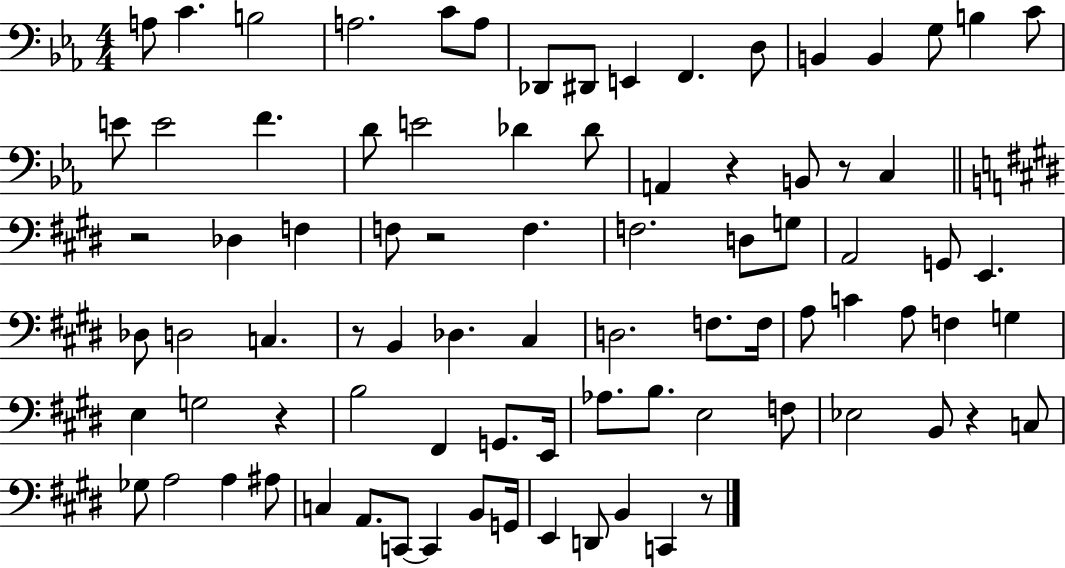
X:1
T:
M:4/4
L:1/8
K:Eb clef=bass
=A, C3 =B,4 | =A,6 C =A, | _D,, ^D,, =E,,2 F,,3 =D, | =B,,2 =B,,2 G, =B,2 C |
=E =E4 F3 | D =E4 _D2 _D | =A,,2 z2 =B,, z C,2 ||
K:E clef=bass
z4 _D,2 =F,2 | =F, z4 =F,3 | =F,6 =D, =G, | A,,4 =G,, E,,3 |
_D, =D,4 =C,3 | z B,,2 _D,3 C,2 | =D,6 =F,3/2 =F,/2 | A, =C2 A, =F,2 =G,2 |
E,2 =G,4 z2 | B,4 F,,2 =G,,3/2 E,,/2 | _A,3/2 B,3/2 E,4 =F, | _E,4 B,, z2 =C, |
_G, A,4 A,2 ^A, | =C,2 A,,3/2 =C,,- =C,,2 B,, =G,,/2 | E,,2 =D,, B,,2 =C,,2 z |]